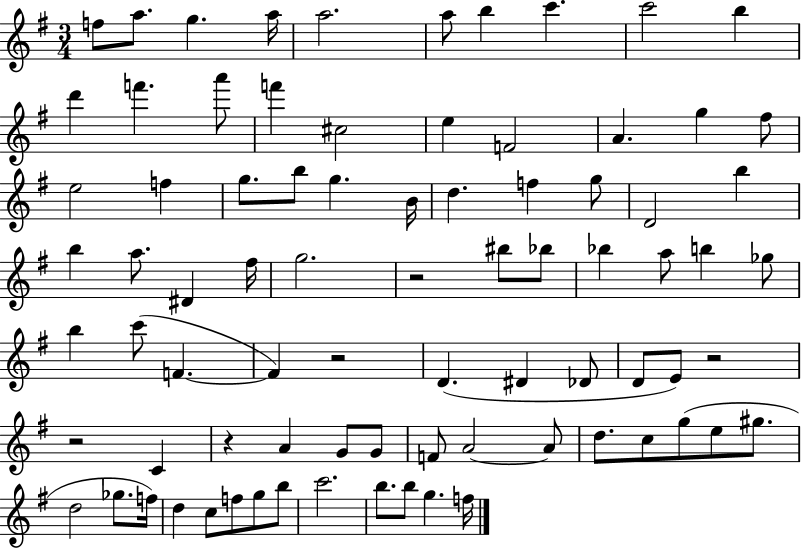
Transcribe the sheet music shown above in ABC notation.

X:1
T:
M:3/4
L:1/8
K:G
=f a3/2 g3 a/2 | a6 | a b2 c'3 | c'4 b2 |
d'2 =f'3 a' | =f'2 ^c4 | e2 =F4 | A3 g2 f |
e4 =f2 | g3/2 b g3 B/2 | d3 =f2 g | D4 b2 |
b2 a3/2 ^D2 f/2 | g6 | z4 ^b _b | _b2 a =b2 _g |
b2 (c' =F3- | =F2) z4 | (D3 ^D2 _D | D E) z4 |
z4 C2 | z2 A2 G G | =F A4- A | d3/2 c (g e ^g3/2 |
d4 _g3/2 =f/2) | d2 c =f g b | c'6 | b3/2 b g3 =f/2 |]